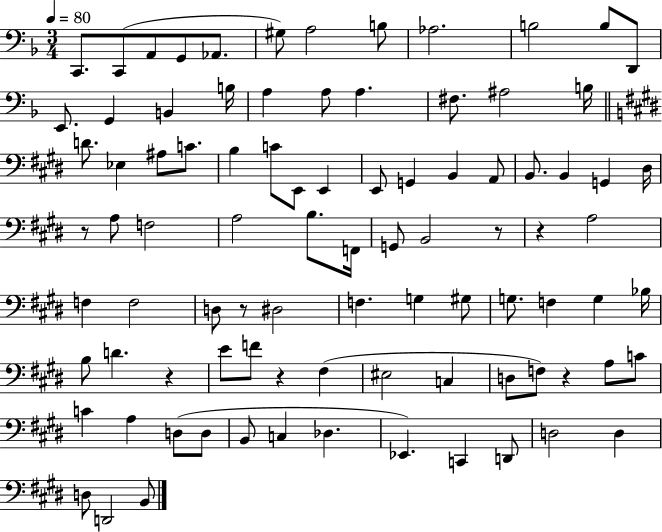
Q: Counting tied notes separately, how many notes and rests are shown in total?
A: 90